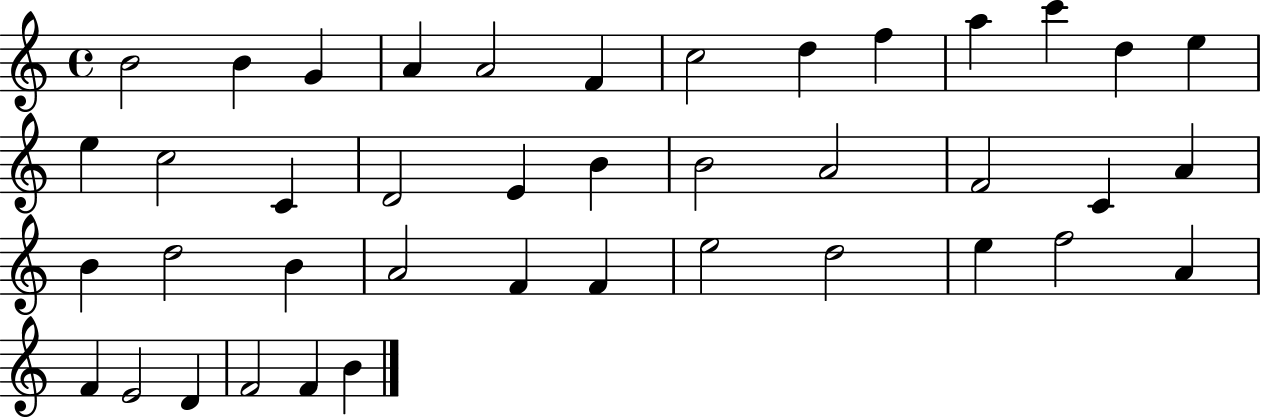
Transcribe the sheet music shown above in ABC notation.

X:1
T:
M:C
L:1/8
K:C
B4 B2 G2 | A2 A4 F2 | c4 d2 f2 | a2 c'2 d2 e2 |
e2 c4 C2 | D4 E2 B2 | B4 A4 | F4 C2 A2 |
B2 d4 B2 | A4 F2 F2 | e4 d4 | e2 f4 A2 |
F2 E4 D2 | F4 F2 B2 |]